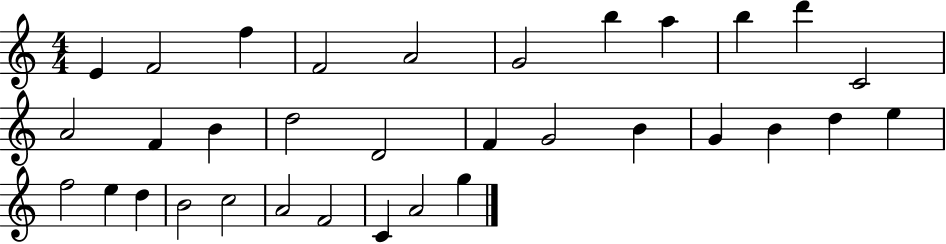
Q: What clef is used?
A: treble